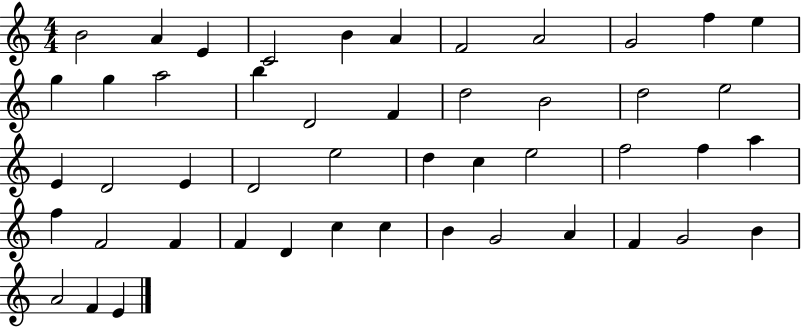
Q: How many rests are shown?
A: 0